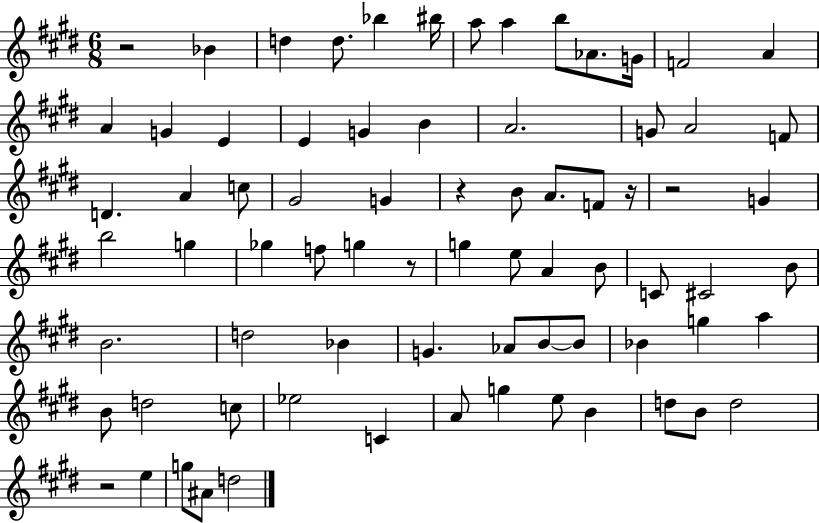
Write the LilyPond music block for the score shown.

{
  \clef treble
  \numericTimeSignature
  \time 6/8
  \key e \major
  r2 bes'4 | d''4 d''8. bes''4 bis''16 | a''8 a''4 b''8 aes'8. g'16 | f'2 a'4 | \break a'4 g'4 e'4 | e'4 g'4 b'4 | a'2. | g'8 a'2 f'8 | \break d'4. a'4 c''8 | gis'2 g'4 | r4 b'8 a'8. f'8 r16 | r2 g'4 | \break b''2 g''4 | ges''4 f''8 g''4 r8 | g''4 e''8 a'4 b'8 | c'8 cis'2 b'8 | \break b'2. | d''2 bes'4 | g'4. aes'8 b'8~ b'8 | bes'4 g''4 a''4 | \break b'8 d''2 c''8 | ees''2 c'4 | a'8 g''4 e''8 b'4 | d''8 b'8 d''2 | \break r2 e''4 | g''8 ais'8 d''2 | \bar "|."
}